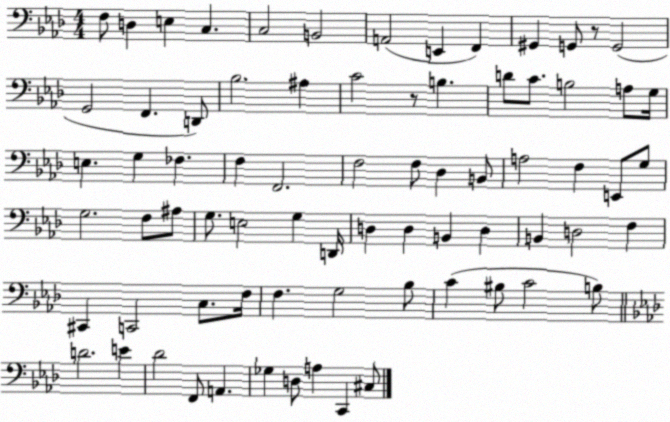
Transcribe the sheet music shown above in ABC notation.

X:1
T:
M:4/4
L:1/8
K:Ab clef=bass
F, =D,2 =E,2 C,3 | C,4 =B,,4 | (=A,,4 =E,,2 F,,2) | ^G,,2 =G,, z (=G,,4 |
G,,4 F,,3 =D,,) | B,6 ^A,2 | C4 z =B,3 | =D C3/2 =B,4 =A, G,/2 |
=E,3 G,2 _F,3 | F,2 F,,6 | F,4 F, D,2 =B,, | =A,4 F,2 =E,, G, |
G,6 F, ^A, | G,3/2 =E,4 G,2 =D,,/2 | =D,2 =D,2 =B,,2 =D,2 | =B,,2 =D,4 F,2 |
^C,,2 =C,,4 =C,3/2 F,/2 | F,3 G,4 B, | (C2 ^B, C4 =B,) ||
K:Ab clef=bass
=D6 =E2 | D4 F,, =A,,3 | _G,2 =D, =A,2 C,,2 ^C, |]